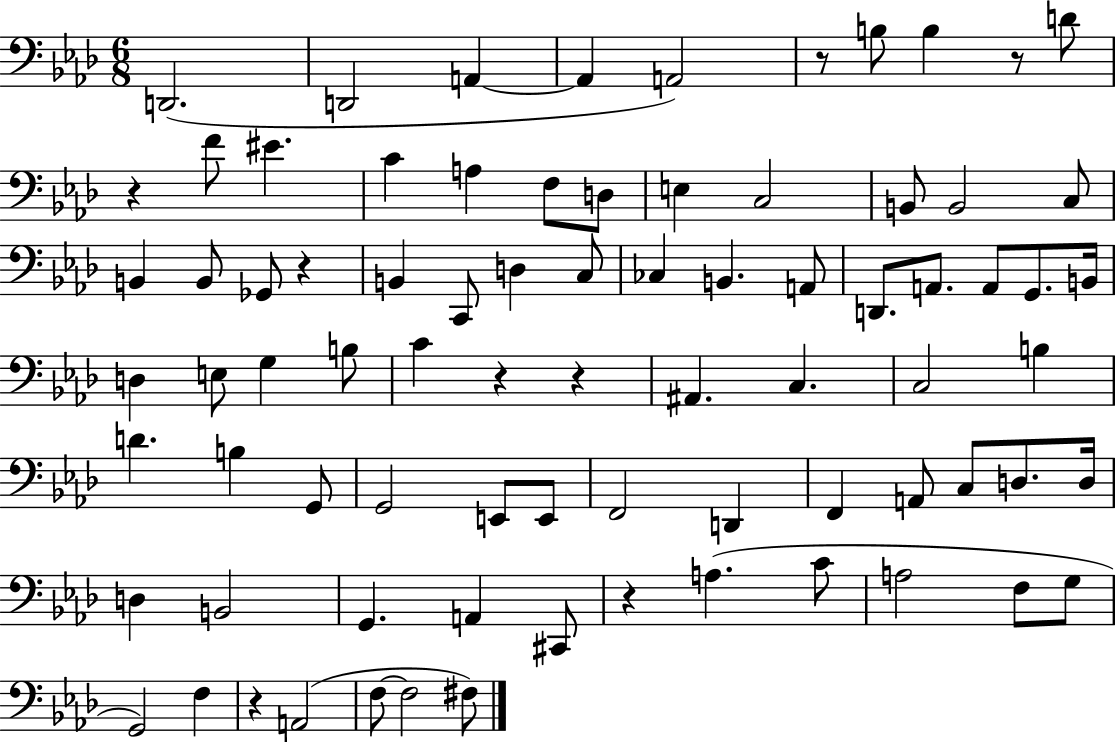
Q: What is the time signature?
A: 6/8